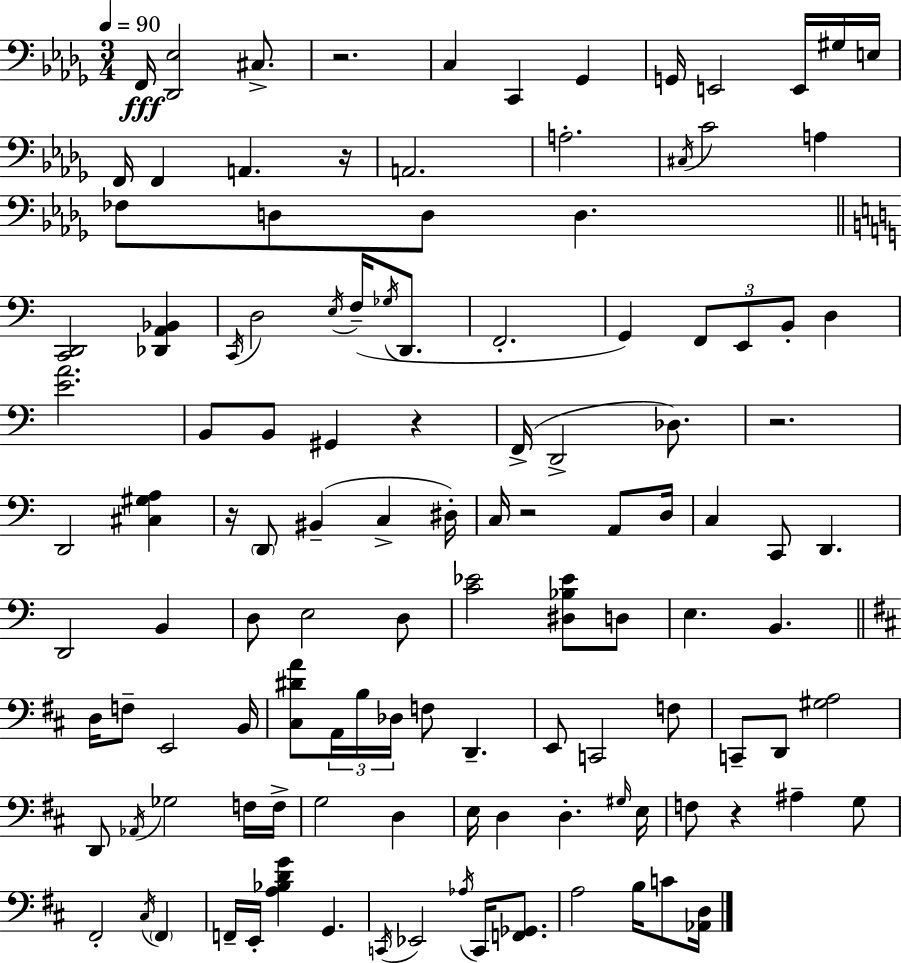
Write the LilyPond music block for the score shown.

{
  \clef bass
  \numericTimeSignature
  \time 3/4
  \key bes \minor
  \tempo 4 = 90
  f,16\fff <des, ees>2 cis8.-> | r2. | c4 c,4 ges,4 | g,16 e,2 e,16 gis16 e16 | \break f,16 f,4 a,4. r16 | a,2. | a2.-. | \acciaccatura { cis16 } c'2 a4 | \break fes8 d8 d8 d4. | \bar "||" \break \key c \major <c, d,>2 <des, a, bes,>4 | \acciaccatura { c,16 } d2 \acciaccatura { e16 } f16--( \acciaccatura { ges16 } d,8. | f,2.-. | g,4) \tuplet 3/2 { f,8 e,8 b,8-. } d4 | \break <e' a'>2. | b,8 b,8 gis,4 r4 | f,16->( d,2-> des8.) | r2. | \break d,2 <cis gis a>4 | r16 \parenthesize d,8 bis,4--( c4-> dis16-.) | c16 r2 a,8 d16 | c4 c,8 d,4. | \break d,2 b,4 | d8 e2 d8 | <c' ees'>2 <dis bes ees'>8 d8 | e4. b,4. | \break \bar "||" \break \key b \minor d16 f8-- e,2 b,16 | <cis dis' a'>8 \tuplet 3/2 { a,16 b16 des16 } f8 d,4.-- | e,8 c,2 f8 | c,8-- d,8 <gis a>2 | \break d,8 \acciaccatura { aes,16 } ges2 f16 f16-> | g2 d4 | e16 d4 d4.-. \grace { gis16 } e16 | f8 r4 ais4-- g8 | \break fis,2-. \acciaccatura { cis16 } \parenthesize fis,4 | f,16-- e,16-. <a bes d' g'>4 g,4. | \acciaccatura { c,16 } ees,2 \acciaccatura { aes16 } c,16 <f, ges,>8. | a2 b16 c'8 <aes, d>16 | \break \bar "|."
}